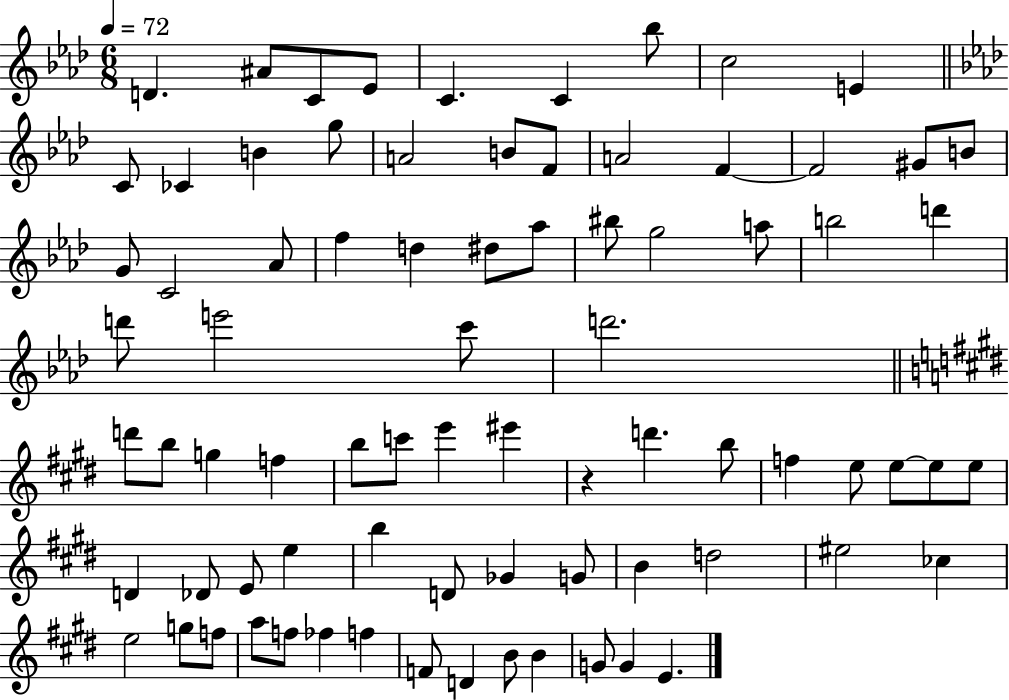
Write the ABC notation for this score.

X:1
T:
M:6/8
L:1/8
Q:1/4=72
K:Ab
=D3 ^A C E | C3 C2 b | c4 =E2 ||
K:Ab
C _C2 =B2 g | =A4 =B F | =A4 F2- | F4 ^G =B |
G C4 A | f2 =d2 ^d a | ^b g4 =a | =b4 =d'2 |
=d' =e'4 c' | =d'6 ||
K:E
=d' b =g2 =f2 | b =c' e'2 ^e'2 | z2 =d'3 b | =f2 e e- e e |
=D2 _D E e2 | b2 =D _G2 =G | B2 =d4 | ^e4 _c2 |
e4 =g =f | a =f _f2 =f2 | =F =D2 B B2 | =G =G2 E3 |]